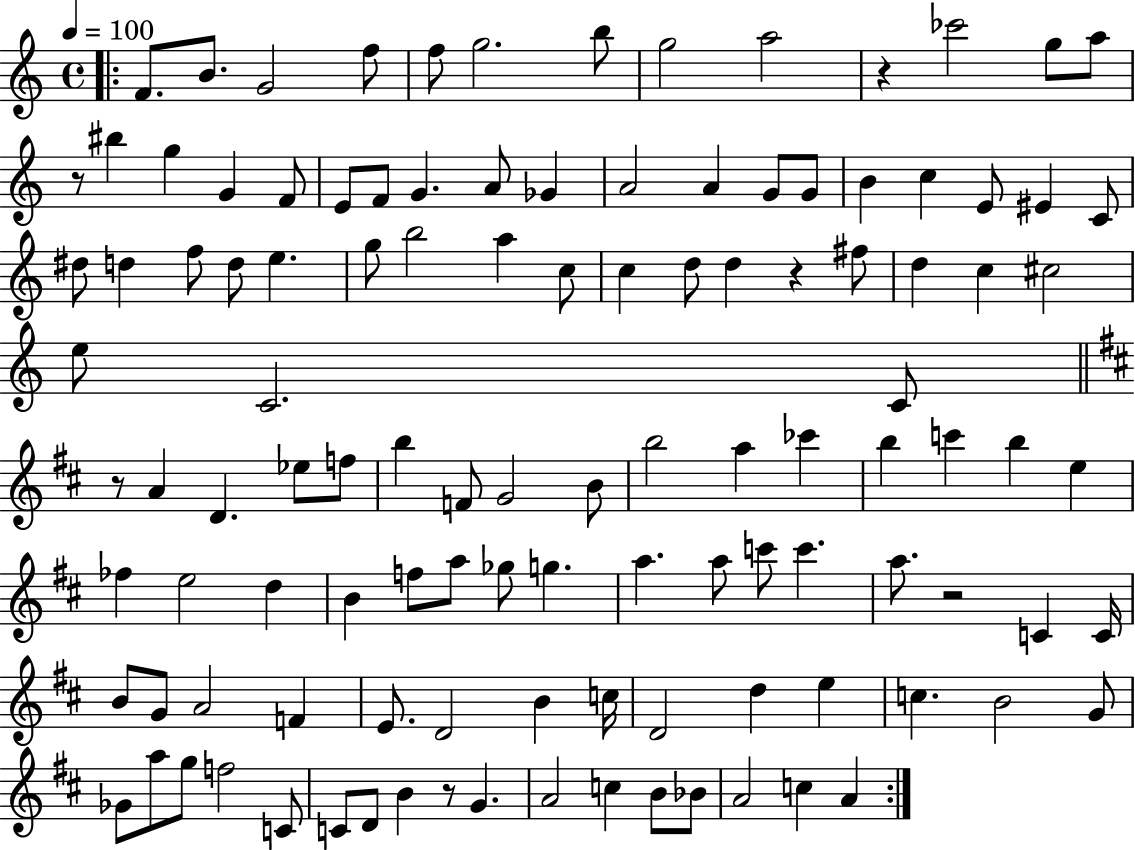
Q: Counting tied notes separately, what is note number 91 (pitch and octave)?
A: C5